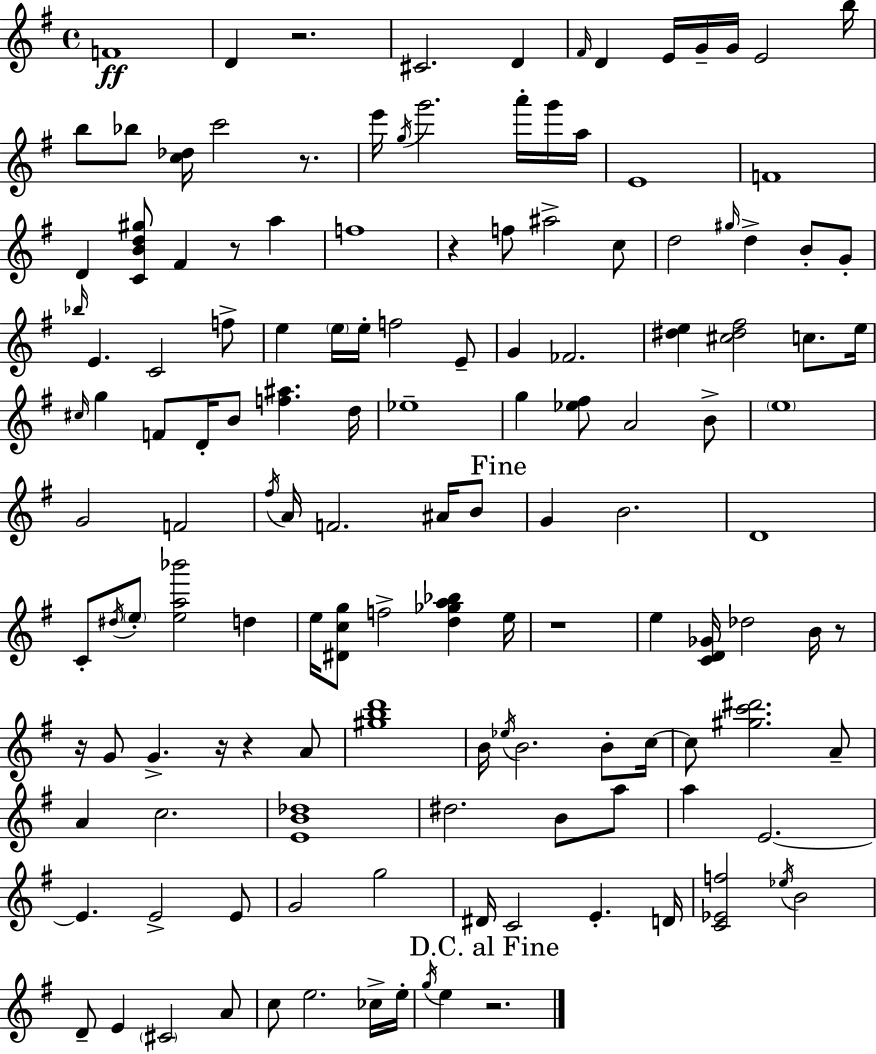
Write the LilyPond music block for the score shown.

{
  \clef treble
  \time 4/4
  \defaultTimeSignature
  \key g \major
  f'1\ff | d'4 r2. | cis'2. d'4 | \grace { fis'16 } d'4 e'16 g'16-- g'16 e'2 b''16 | \break b''8 bes''8 <c'' des''>16 c'''2 r8. | e'''16 \acciaccatura { g''16 } g'''2. a'''16-. g'''16 a''16 | e'1 | f'1 | \break d'4 <c' b' d'' gis''>8 fis'4 r8 a''4 | f''1 | r4 f''8 ais''2-> c''8 | d''2 \grace { gis''16 } d''4-> b'8-. g'8-. | \break \grace { bes''16 } e'4. c'2 f''8-> | e''4 \parenthesize e''16 e''16-. f''2 e'8-- | g'4 fes'2. | <dis'' e''>4 <cis'' dis'' fis''>2 c''8. e''16 | \break \grace { cis''16 } g''4 f'8 d'16-. b'8 <f'' ais''>4. d''16 | ees''1-- | g''4 <ees'' fis''>8 a'2 b'8-> | \parenthesize e''1 | \break g'2 f'2 | \acciaccatura { fis''16 } a'16 f'2. ais'16 b'8 | \once \override Score.RehearsalMark.break-visibility = #begin-of-line-invisible \once \override Score.RehearsalMark.self-alignment-X = #RIGHT \mark "Fine" g'4 b'2. | d'1 | \break c'8-. \acciaccatura { dis''16 } \parenthesize e''8-. <e'' a'' bes'''>2 d''4 | e''16 <dis' c'' g''>8 f''2-> <d'' ges'' a'' bes''>4 e''16 | r1 | e''4 <c' d' ges'>16 des''2 b'16 r8 | \break r16 g'8 g'4.-> r16 r4 a'8 | <gis'' b'' d'''>1 | b'16 \acciaccatura { ees''16 } b'2. b'8-. c''16~ | c''8 <gis'' c''' dis'''>2. a'8-- | \break a'4 c''2. | <e' b' des''>1 | dis''2. b'8 a''8 | a''4 e'2.~ | \break e'4. e'2-> e'8 | g'2 g''2 | dis'16 c'2 e'4.-. d'16 | <c' ees' f''>2 \acciaccatura { ees''16 } b'2 | \break d'8-- e'4 \parenthesize cis'2 a'8 | c''8 e''2. ces''16-> e''16-. | \acciaccatura { g''16 } e''4 r2. | \once \override Score.RehearsalMark.break-visibility = #begin-of-line-invisible \once \override Score.RehearsalMark.self-alignment-X = #RIGHT \mark "D.C. al Fine" \bar "|."
}